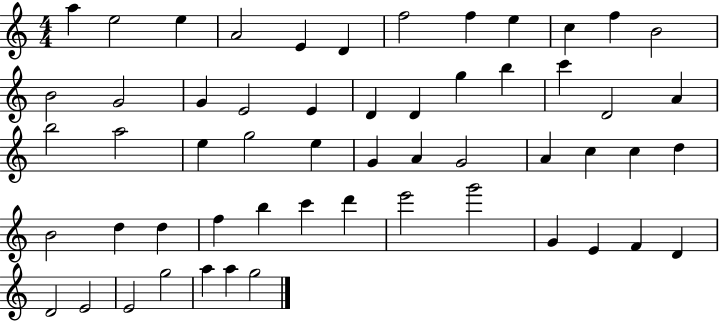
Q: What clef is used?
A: treble